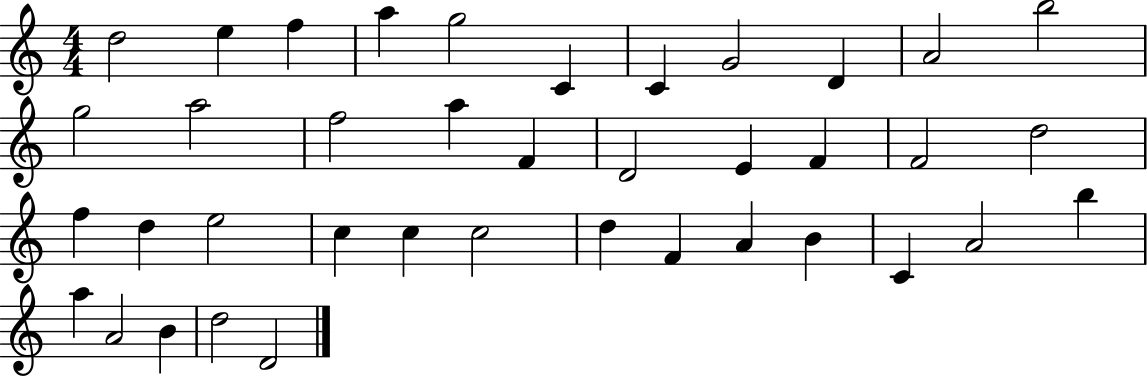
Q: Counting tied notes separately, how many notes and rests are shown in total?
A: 39